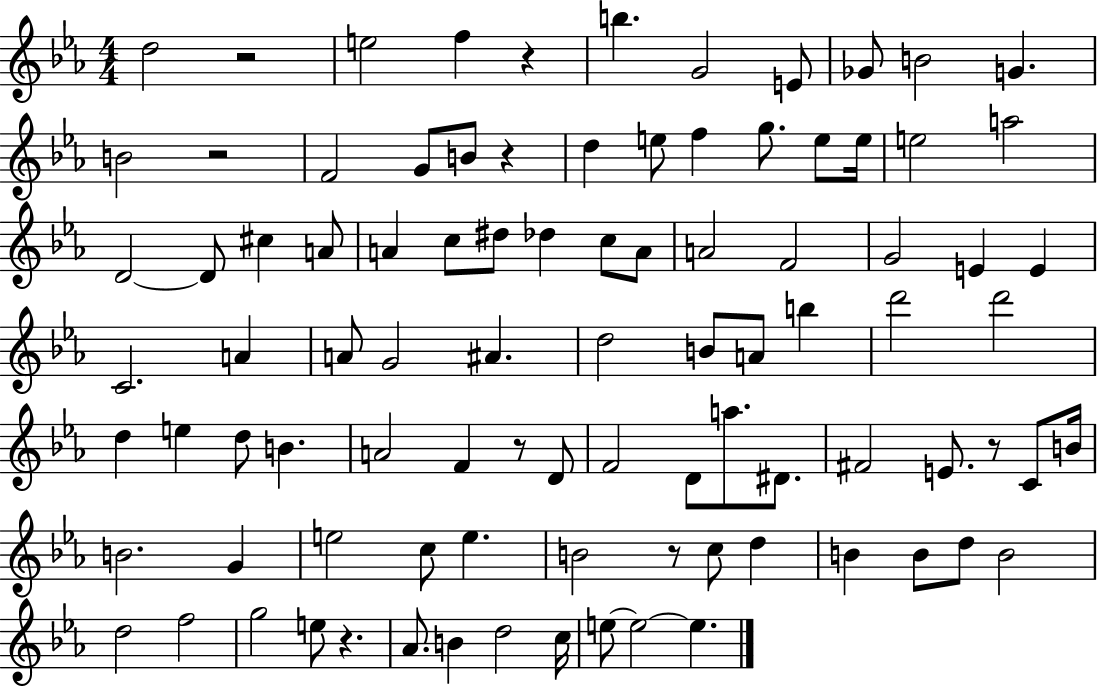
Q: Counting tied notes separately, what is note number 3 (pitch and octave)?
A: F5